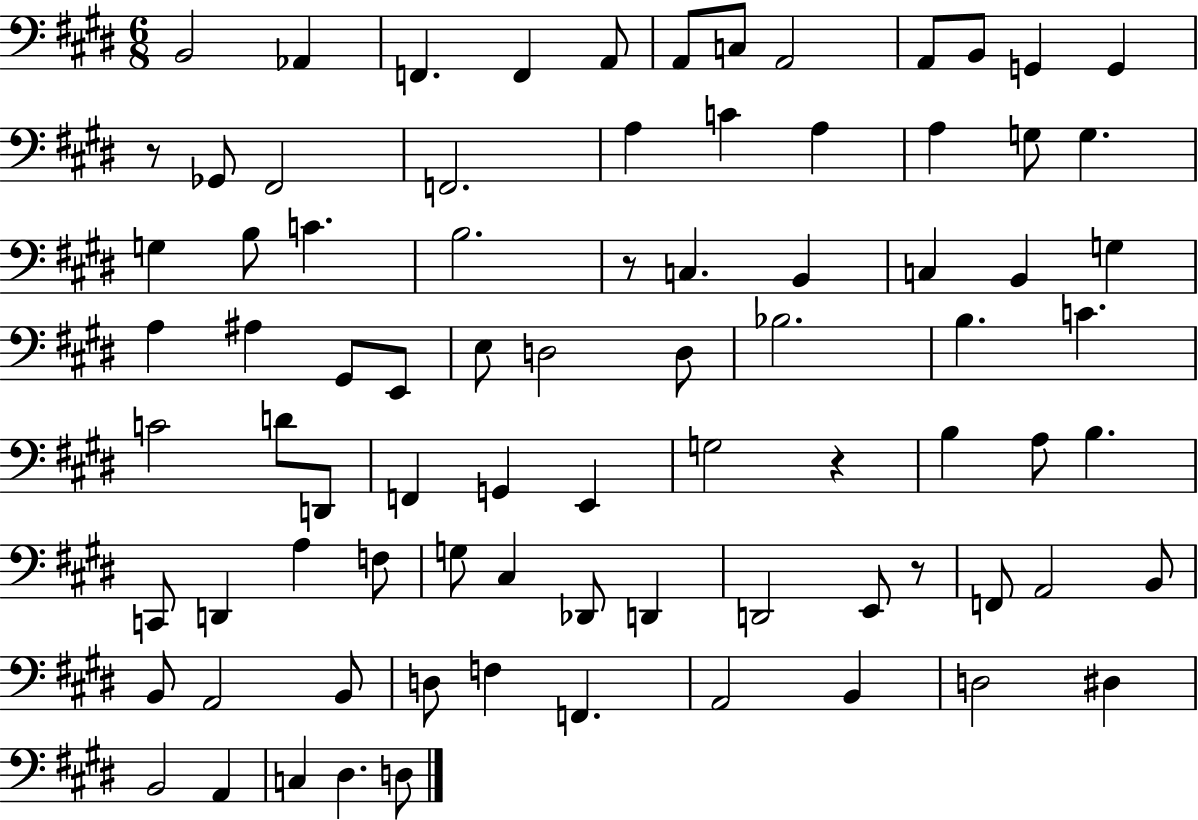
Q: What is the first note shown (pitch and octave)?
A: B2